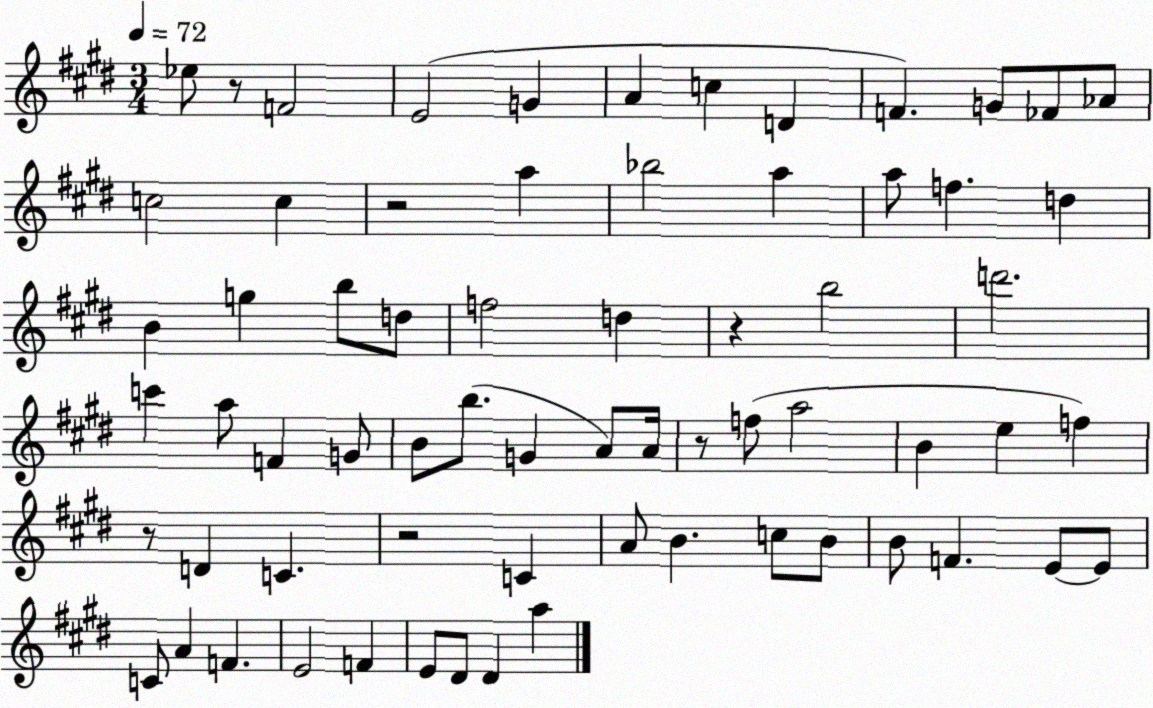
X:1
T:
M:3/4
L:1/8
Q:1/4=72
K:E
_e z =F4 | (E4 =G2 | A2 =c2 =D2 | =F3) =G _F _A |
=c4 =c2 | z4 a2 | _b4 a2 | a =f3 =d2 |
B2 =g2 b =d | =f4 =d2 | z2 b4 | =d'6 |
=c'2 a =F2 =G | B (b3/2 =G2 A) A/2 | z (=f a4 | B2 e2 =f2) |
z =D2 =C3 | z4 =C2 | A B3 =c B | B =F3 E- E |
=C A2 =F3 | E4 =F2 | E D D2 a2 |]